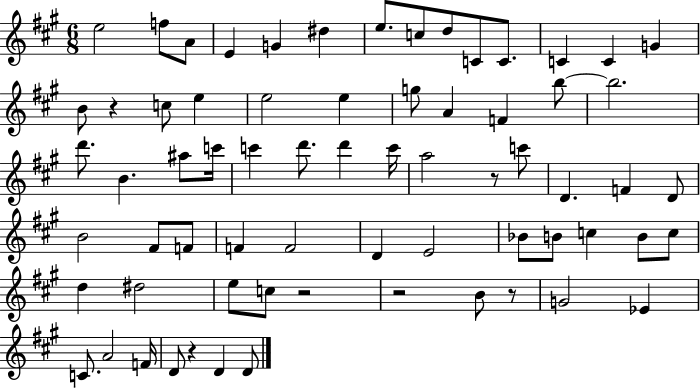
E5/h F5/e A4/e E4/q G4/q D#5/q E5/e. C5/e D5/e C4/e C4/e. C4/q C4/q G4/q B4/e R/q C5/e E5/q E5/h E5/q G5/e A4/q F4/q B5/e B5/h. D6/e. B4/q. A#5/e C6/s C6/q D6/e. D6/q C6/s A5/h R/e C6/e D4/q. F4/q D4/e B4/h F#4/e F4/e F4/q F4/h D4/q E4/h Bb4/e B4/e C5/q B4/e C5/e D5/q D#5/h E5/e C5/e R/h R/h B4/e R/e G4/h Eb4/q C4/e. A4/h F4/s D4/e R/q D4/q D4/e